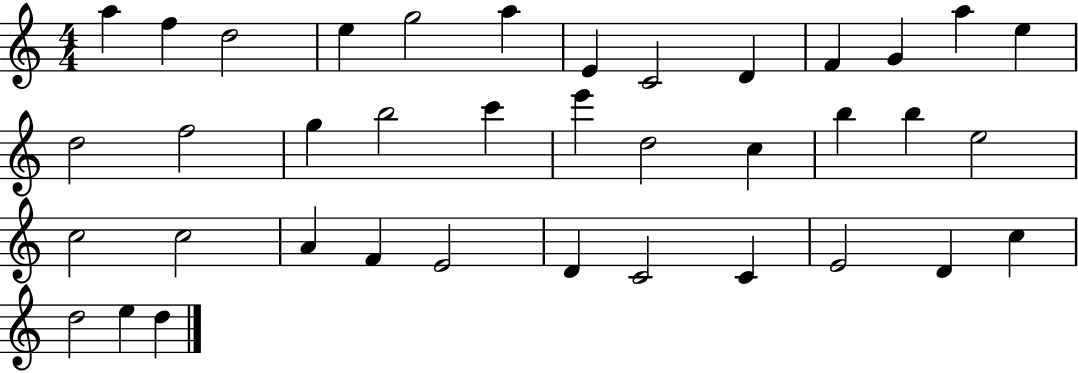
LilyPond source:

{
  \clef treble
  \numericTimeSignature
  \time 4/4
  \key c \major
  a''4 f''4 d''2 | e''4 g''2 a''4 | e'4 c'2 d'4 | f'4 g'4 a''4 e''4 | \break d''2 f''2 | g''4 b''2 c'''4 | e'''4 d''2 c''4 | b''4 b''4 e''2 | \break c''2 c''2 | a'4 f'4 e'2 | d'4 c'2 c'4 | e'2 d'4 c''4 | \break d''2 e''4 d''4 | \bar "|."
}